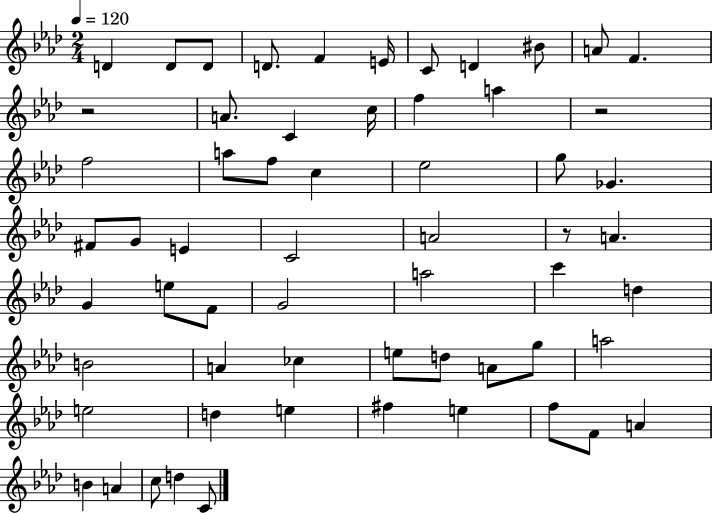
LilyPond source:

{
  \clef treble
  \numericTimeSignature
  \time 2/4
  \key aes \major
  \tempo 4 = 120
  d'4 d'8 d'8 | d'8. f'4 e'16 | c'8 d'4 bis'8 | a'8 f'4. | \break r2 | a'8. c'4 c''16 | f''4 a''4 | r2 | \break f''2 | a''8 f''8 c''4 | ees''2 | g''8 ges'4. | \break fis'8 g'8 e'4 | c'2 | a'2 | r8 a'4. | \break g'4 e''8 f'8 | g'2 | a''2 | c'''4 d''4 | \break b'2 | a'4 ces''4 | e''8 d''8 a'8 g''8 | a''2 | \break e''2 | d''4 e''4 | fis''4 e''4 | f''8 f'8 a'4 | \break b'4 a'4 | c''8 d''4 c'8 | \bar "|."
}